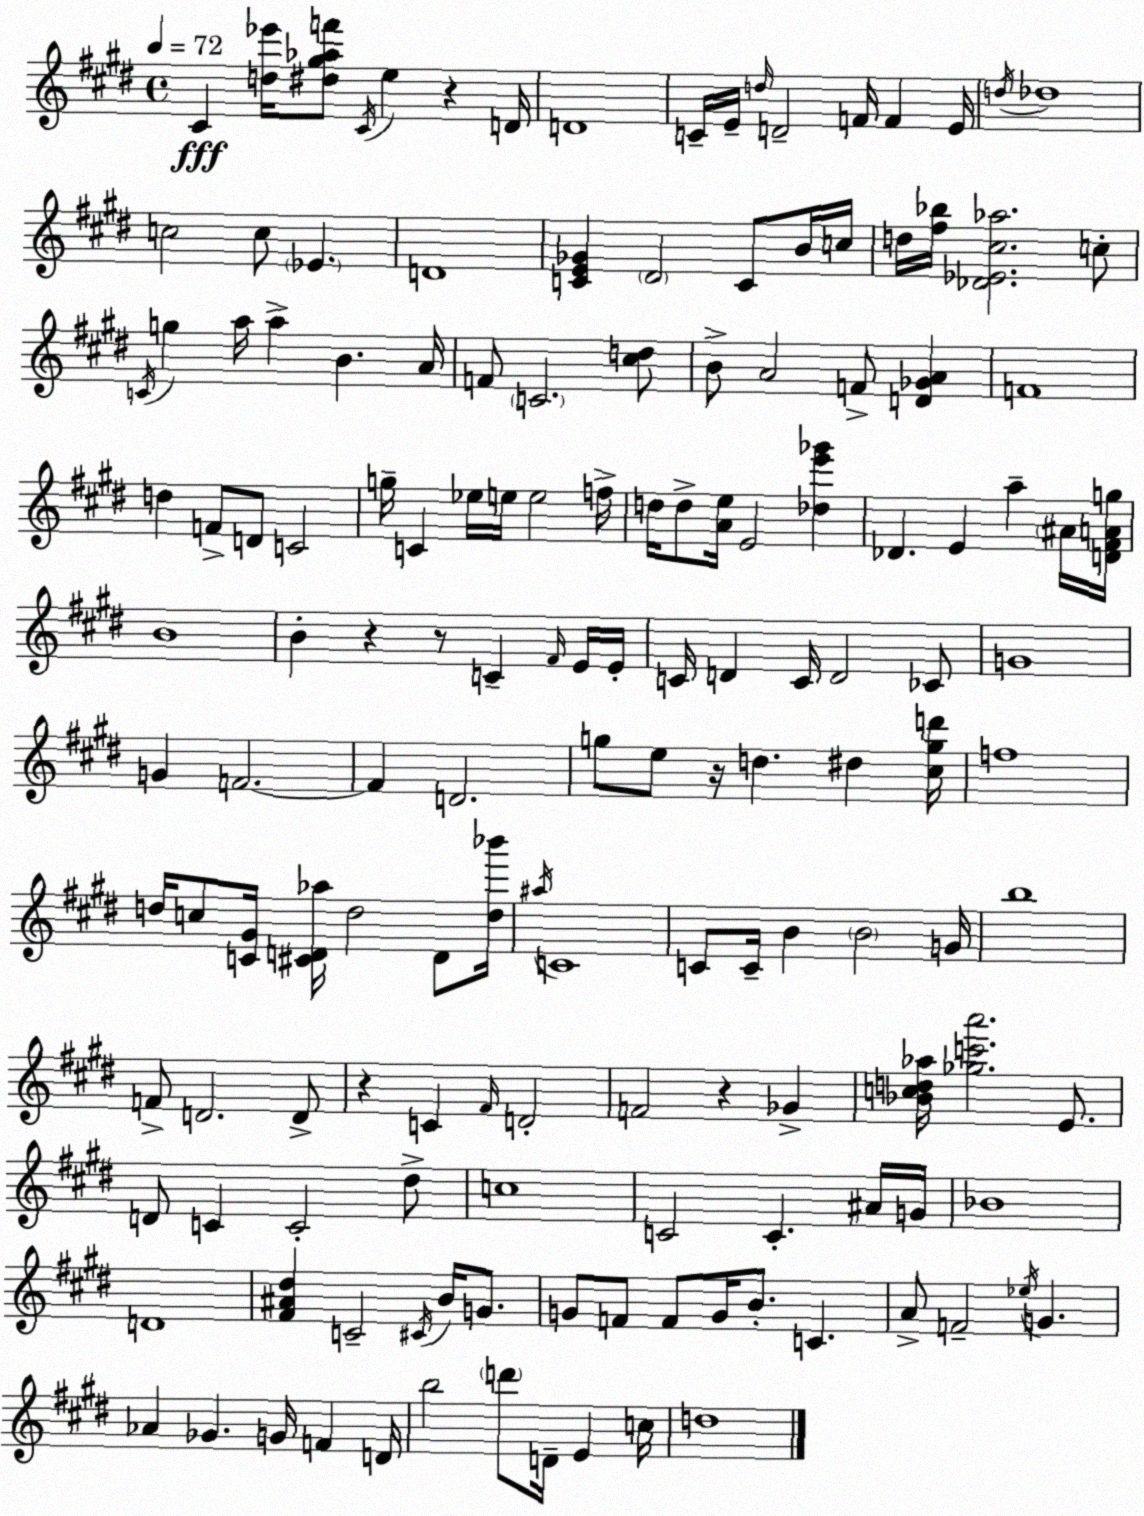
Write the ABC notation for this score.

X:1
T:
M:C
L:1/8
Q:1/4=72
K:E
!fff!C2 [=d_e']/2 [^dg_a=f'] {/C/2} =e2 z2 =D/2 | =D8 | !tenuto!=C/2 !tenuto!E/2 {=d/2} !tenuto!=D4 =F/2 =F2 E/2 | {/=d/2} _d8 |
=c4 =c _E3 | =D8 | [=CE_G]2 D4 =C B/2 =c/2 | =d/2 [f_b]/2 [_D_Ec_a]6 .=c |
{/=C/2} =g2 a/2 !accent!a2 B3 A/2 | =F =C6 [^c=d] | !accent!B A4 !accent!=F [=D_GA]2 | =F8 |
=d2 !accent!=F =D =C4 | !tenuto!=g/2 =C2 _e/2 =e/2 =e4 !accent!=f/2 | =d/2 !accent!=d [Ae]/2 E4 [_de'_g']2 | _D3 E2 !tenuto!a2 ^A/2 [=DF=A=g]/2 |
B8 | .B2 z2 z !tenuto!=C2 {F/2} E/2 .E/2 | =C/2 =D2 =C/2 =D4 _C | =G8 |
=G2 =F6- | =F2 =D6 | =g e z/2 =d3 ^d2 [c=g=d']/2 | =f8 |
=d/2 =c [=CG]/2 [^C=D_a]/2 =d4 =D [=d_b']/2 | {/^a/2} =C8 | =C !tenuto!=C/2 B2 B4 =G/2 | b8 |
!accent!=F =D6 !accent!=D | z2 =C2 {F/2} .=D4 | =F4 z2 !accent!_G2 | [_B=c=d_a]/2 [_g=c'=a']6 E3/2 |
=D =C2 .=C4 !accent!^d | =c8 | =C4 .=C3 ^A/2 =G/2 | _B8 |
=D8 | [F^Ad]2 !tenuto!=C4 {/^C/2} B/2 =G3/2 | =G =F =F =G/2 .B3/2 =C3 | !accent!A !tenuto!=F4 {/_e/2} =G3 |
_A2 _G3 =G/2 =F2 =D/2 | b4 =d' !tenuto!=D/2 E2 =c/2 | =d8 |]